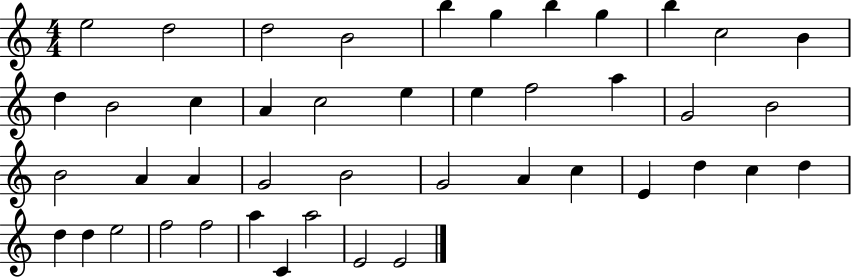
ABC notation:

X:1
T:
M:4/4
L:1/8
K:C
e4 d4 | d4 B4 | b2 g2 b2 g2 | b2 c4 B2 |
d2 B4 c2 | A2 c4 e2 | e2 f4 a2 | G4 B4 |
B4 A2 A2 | G4 B4 | G4 A2 c2 | E2 d2 c2 d2 |
d2 d2 e4 | f4 f4 | a2 C2 a4 | E4 E4 |]